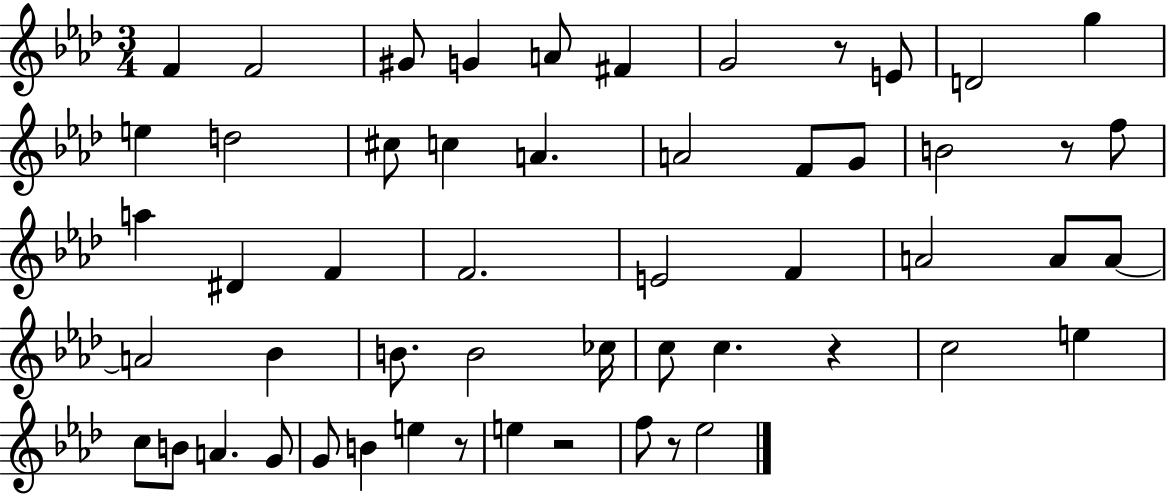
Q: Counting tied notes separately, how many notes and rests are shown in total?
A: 54